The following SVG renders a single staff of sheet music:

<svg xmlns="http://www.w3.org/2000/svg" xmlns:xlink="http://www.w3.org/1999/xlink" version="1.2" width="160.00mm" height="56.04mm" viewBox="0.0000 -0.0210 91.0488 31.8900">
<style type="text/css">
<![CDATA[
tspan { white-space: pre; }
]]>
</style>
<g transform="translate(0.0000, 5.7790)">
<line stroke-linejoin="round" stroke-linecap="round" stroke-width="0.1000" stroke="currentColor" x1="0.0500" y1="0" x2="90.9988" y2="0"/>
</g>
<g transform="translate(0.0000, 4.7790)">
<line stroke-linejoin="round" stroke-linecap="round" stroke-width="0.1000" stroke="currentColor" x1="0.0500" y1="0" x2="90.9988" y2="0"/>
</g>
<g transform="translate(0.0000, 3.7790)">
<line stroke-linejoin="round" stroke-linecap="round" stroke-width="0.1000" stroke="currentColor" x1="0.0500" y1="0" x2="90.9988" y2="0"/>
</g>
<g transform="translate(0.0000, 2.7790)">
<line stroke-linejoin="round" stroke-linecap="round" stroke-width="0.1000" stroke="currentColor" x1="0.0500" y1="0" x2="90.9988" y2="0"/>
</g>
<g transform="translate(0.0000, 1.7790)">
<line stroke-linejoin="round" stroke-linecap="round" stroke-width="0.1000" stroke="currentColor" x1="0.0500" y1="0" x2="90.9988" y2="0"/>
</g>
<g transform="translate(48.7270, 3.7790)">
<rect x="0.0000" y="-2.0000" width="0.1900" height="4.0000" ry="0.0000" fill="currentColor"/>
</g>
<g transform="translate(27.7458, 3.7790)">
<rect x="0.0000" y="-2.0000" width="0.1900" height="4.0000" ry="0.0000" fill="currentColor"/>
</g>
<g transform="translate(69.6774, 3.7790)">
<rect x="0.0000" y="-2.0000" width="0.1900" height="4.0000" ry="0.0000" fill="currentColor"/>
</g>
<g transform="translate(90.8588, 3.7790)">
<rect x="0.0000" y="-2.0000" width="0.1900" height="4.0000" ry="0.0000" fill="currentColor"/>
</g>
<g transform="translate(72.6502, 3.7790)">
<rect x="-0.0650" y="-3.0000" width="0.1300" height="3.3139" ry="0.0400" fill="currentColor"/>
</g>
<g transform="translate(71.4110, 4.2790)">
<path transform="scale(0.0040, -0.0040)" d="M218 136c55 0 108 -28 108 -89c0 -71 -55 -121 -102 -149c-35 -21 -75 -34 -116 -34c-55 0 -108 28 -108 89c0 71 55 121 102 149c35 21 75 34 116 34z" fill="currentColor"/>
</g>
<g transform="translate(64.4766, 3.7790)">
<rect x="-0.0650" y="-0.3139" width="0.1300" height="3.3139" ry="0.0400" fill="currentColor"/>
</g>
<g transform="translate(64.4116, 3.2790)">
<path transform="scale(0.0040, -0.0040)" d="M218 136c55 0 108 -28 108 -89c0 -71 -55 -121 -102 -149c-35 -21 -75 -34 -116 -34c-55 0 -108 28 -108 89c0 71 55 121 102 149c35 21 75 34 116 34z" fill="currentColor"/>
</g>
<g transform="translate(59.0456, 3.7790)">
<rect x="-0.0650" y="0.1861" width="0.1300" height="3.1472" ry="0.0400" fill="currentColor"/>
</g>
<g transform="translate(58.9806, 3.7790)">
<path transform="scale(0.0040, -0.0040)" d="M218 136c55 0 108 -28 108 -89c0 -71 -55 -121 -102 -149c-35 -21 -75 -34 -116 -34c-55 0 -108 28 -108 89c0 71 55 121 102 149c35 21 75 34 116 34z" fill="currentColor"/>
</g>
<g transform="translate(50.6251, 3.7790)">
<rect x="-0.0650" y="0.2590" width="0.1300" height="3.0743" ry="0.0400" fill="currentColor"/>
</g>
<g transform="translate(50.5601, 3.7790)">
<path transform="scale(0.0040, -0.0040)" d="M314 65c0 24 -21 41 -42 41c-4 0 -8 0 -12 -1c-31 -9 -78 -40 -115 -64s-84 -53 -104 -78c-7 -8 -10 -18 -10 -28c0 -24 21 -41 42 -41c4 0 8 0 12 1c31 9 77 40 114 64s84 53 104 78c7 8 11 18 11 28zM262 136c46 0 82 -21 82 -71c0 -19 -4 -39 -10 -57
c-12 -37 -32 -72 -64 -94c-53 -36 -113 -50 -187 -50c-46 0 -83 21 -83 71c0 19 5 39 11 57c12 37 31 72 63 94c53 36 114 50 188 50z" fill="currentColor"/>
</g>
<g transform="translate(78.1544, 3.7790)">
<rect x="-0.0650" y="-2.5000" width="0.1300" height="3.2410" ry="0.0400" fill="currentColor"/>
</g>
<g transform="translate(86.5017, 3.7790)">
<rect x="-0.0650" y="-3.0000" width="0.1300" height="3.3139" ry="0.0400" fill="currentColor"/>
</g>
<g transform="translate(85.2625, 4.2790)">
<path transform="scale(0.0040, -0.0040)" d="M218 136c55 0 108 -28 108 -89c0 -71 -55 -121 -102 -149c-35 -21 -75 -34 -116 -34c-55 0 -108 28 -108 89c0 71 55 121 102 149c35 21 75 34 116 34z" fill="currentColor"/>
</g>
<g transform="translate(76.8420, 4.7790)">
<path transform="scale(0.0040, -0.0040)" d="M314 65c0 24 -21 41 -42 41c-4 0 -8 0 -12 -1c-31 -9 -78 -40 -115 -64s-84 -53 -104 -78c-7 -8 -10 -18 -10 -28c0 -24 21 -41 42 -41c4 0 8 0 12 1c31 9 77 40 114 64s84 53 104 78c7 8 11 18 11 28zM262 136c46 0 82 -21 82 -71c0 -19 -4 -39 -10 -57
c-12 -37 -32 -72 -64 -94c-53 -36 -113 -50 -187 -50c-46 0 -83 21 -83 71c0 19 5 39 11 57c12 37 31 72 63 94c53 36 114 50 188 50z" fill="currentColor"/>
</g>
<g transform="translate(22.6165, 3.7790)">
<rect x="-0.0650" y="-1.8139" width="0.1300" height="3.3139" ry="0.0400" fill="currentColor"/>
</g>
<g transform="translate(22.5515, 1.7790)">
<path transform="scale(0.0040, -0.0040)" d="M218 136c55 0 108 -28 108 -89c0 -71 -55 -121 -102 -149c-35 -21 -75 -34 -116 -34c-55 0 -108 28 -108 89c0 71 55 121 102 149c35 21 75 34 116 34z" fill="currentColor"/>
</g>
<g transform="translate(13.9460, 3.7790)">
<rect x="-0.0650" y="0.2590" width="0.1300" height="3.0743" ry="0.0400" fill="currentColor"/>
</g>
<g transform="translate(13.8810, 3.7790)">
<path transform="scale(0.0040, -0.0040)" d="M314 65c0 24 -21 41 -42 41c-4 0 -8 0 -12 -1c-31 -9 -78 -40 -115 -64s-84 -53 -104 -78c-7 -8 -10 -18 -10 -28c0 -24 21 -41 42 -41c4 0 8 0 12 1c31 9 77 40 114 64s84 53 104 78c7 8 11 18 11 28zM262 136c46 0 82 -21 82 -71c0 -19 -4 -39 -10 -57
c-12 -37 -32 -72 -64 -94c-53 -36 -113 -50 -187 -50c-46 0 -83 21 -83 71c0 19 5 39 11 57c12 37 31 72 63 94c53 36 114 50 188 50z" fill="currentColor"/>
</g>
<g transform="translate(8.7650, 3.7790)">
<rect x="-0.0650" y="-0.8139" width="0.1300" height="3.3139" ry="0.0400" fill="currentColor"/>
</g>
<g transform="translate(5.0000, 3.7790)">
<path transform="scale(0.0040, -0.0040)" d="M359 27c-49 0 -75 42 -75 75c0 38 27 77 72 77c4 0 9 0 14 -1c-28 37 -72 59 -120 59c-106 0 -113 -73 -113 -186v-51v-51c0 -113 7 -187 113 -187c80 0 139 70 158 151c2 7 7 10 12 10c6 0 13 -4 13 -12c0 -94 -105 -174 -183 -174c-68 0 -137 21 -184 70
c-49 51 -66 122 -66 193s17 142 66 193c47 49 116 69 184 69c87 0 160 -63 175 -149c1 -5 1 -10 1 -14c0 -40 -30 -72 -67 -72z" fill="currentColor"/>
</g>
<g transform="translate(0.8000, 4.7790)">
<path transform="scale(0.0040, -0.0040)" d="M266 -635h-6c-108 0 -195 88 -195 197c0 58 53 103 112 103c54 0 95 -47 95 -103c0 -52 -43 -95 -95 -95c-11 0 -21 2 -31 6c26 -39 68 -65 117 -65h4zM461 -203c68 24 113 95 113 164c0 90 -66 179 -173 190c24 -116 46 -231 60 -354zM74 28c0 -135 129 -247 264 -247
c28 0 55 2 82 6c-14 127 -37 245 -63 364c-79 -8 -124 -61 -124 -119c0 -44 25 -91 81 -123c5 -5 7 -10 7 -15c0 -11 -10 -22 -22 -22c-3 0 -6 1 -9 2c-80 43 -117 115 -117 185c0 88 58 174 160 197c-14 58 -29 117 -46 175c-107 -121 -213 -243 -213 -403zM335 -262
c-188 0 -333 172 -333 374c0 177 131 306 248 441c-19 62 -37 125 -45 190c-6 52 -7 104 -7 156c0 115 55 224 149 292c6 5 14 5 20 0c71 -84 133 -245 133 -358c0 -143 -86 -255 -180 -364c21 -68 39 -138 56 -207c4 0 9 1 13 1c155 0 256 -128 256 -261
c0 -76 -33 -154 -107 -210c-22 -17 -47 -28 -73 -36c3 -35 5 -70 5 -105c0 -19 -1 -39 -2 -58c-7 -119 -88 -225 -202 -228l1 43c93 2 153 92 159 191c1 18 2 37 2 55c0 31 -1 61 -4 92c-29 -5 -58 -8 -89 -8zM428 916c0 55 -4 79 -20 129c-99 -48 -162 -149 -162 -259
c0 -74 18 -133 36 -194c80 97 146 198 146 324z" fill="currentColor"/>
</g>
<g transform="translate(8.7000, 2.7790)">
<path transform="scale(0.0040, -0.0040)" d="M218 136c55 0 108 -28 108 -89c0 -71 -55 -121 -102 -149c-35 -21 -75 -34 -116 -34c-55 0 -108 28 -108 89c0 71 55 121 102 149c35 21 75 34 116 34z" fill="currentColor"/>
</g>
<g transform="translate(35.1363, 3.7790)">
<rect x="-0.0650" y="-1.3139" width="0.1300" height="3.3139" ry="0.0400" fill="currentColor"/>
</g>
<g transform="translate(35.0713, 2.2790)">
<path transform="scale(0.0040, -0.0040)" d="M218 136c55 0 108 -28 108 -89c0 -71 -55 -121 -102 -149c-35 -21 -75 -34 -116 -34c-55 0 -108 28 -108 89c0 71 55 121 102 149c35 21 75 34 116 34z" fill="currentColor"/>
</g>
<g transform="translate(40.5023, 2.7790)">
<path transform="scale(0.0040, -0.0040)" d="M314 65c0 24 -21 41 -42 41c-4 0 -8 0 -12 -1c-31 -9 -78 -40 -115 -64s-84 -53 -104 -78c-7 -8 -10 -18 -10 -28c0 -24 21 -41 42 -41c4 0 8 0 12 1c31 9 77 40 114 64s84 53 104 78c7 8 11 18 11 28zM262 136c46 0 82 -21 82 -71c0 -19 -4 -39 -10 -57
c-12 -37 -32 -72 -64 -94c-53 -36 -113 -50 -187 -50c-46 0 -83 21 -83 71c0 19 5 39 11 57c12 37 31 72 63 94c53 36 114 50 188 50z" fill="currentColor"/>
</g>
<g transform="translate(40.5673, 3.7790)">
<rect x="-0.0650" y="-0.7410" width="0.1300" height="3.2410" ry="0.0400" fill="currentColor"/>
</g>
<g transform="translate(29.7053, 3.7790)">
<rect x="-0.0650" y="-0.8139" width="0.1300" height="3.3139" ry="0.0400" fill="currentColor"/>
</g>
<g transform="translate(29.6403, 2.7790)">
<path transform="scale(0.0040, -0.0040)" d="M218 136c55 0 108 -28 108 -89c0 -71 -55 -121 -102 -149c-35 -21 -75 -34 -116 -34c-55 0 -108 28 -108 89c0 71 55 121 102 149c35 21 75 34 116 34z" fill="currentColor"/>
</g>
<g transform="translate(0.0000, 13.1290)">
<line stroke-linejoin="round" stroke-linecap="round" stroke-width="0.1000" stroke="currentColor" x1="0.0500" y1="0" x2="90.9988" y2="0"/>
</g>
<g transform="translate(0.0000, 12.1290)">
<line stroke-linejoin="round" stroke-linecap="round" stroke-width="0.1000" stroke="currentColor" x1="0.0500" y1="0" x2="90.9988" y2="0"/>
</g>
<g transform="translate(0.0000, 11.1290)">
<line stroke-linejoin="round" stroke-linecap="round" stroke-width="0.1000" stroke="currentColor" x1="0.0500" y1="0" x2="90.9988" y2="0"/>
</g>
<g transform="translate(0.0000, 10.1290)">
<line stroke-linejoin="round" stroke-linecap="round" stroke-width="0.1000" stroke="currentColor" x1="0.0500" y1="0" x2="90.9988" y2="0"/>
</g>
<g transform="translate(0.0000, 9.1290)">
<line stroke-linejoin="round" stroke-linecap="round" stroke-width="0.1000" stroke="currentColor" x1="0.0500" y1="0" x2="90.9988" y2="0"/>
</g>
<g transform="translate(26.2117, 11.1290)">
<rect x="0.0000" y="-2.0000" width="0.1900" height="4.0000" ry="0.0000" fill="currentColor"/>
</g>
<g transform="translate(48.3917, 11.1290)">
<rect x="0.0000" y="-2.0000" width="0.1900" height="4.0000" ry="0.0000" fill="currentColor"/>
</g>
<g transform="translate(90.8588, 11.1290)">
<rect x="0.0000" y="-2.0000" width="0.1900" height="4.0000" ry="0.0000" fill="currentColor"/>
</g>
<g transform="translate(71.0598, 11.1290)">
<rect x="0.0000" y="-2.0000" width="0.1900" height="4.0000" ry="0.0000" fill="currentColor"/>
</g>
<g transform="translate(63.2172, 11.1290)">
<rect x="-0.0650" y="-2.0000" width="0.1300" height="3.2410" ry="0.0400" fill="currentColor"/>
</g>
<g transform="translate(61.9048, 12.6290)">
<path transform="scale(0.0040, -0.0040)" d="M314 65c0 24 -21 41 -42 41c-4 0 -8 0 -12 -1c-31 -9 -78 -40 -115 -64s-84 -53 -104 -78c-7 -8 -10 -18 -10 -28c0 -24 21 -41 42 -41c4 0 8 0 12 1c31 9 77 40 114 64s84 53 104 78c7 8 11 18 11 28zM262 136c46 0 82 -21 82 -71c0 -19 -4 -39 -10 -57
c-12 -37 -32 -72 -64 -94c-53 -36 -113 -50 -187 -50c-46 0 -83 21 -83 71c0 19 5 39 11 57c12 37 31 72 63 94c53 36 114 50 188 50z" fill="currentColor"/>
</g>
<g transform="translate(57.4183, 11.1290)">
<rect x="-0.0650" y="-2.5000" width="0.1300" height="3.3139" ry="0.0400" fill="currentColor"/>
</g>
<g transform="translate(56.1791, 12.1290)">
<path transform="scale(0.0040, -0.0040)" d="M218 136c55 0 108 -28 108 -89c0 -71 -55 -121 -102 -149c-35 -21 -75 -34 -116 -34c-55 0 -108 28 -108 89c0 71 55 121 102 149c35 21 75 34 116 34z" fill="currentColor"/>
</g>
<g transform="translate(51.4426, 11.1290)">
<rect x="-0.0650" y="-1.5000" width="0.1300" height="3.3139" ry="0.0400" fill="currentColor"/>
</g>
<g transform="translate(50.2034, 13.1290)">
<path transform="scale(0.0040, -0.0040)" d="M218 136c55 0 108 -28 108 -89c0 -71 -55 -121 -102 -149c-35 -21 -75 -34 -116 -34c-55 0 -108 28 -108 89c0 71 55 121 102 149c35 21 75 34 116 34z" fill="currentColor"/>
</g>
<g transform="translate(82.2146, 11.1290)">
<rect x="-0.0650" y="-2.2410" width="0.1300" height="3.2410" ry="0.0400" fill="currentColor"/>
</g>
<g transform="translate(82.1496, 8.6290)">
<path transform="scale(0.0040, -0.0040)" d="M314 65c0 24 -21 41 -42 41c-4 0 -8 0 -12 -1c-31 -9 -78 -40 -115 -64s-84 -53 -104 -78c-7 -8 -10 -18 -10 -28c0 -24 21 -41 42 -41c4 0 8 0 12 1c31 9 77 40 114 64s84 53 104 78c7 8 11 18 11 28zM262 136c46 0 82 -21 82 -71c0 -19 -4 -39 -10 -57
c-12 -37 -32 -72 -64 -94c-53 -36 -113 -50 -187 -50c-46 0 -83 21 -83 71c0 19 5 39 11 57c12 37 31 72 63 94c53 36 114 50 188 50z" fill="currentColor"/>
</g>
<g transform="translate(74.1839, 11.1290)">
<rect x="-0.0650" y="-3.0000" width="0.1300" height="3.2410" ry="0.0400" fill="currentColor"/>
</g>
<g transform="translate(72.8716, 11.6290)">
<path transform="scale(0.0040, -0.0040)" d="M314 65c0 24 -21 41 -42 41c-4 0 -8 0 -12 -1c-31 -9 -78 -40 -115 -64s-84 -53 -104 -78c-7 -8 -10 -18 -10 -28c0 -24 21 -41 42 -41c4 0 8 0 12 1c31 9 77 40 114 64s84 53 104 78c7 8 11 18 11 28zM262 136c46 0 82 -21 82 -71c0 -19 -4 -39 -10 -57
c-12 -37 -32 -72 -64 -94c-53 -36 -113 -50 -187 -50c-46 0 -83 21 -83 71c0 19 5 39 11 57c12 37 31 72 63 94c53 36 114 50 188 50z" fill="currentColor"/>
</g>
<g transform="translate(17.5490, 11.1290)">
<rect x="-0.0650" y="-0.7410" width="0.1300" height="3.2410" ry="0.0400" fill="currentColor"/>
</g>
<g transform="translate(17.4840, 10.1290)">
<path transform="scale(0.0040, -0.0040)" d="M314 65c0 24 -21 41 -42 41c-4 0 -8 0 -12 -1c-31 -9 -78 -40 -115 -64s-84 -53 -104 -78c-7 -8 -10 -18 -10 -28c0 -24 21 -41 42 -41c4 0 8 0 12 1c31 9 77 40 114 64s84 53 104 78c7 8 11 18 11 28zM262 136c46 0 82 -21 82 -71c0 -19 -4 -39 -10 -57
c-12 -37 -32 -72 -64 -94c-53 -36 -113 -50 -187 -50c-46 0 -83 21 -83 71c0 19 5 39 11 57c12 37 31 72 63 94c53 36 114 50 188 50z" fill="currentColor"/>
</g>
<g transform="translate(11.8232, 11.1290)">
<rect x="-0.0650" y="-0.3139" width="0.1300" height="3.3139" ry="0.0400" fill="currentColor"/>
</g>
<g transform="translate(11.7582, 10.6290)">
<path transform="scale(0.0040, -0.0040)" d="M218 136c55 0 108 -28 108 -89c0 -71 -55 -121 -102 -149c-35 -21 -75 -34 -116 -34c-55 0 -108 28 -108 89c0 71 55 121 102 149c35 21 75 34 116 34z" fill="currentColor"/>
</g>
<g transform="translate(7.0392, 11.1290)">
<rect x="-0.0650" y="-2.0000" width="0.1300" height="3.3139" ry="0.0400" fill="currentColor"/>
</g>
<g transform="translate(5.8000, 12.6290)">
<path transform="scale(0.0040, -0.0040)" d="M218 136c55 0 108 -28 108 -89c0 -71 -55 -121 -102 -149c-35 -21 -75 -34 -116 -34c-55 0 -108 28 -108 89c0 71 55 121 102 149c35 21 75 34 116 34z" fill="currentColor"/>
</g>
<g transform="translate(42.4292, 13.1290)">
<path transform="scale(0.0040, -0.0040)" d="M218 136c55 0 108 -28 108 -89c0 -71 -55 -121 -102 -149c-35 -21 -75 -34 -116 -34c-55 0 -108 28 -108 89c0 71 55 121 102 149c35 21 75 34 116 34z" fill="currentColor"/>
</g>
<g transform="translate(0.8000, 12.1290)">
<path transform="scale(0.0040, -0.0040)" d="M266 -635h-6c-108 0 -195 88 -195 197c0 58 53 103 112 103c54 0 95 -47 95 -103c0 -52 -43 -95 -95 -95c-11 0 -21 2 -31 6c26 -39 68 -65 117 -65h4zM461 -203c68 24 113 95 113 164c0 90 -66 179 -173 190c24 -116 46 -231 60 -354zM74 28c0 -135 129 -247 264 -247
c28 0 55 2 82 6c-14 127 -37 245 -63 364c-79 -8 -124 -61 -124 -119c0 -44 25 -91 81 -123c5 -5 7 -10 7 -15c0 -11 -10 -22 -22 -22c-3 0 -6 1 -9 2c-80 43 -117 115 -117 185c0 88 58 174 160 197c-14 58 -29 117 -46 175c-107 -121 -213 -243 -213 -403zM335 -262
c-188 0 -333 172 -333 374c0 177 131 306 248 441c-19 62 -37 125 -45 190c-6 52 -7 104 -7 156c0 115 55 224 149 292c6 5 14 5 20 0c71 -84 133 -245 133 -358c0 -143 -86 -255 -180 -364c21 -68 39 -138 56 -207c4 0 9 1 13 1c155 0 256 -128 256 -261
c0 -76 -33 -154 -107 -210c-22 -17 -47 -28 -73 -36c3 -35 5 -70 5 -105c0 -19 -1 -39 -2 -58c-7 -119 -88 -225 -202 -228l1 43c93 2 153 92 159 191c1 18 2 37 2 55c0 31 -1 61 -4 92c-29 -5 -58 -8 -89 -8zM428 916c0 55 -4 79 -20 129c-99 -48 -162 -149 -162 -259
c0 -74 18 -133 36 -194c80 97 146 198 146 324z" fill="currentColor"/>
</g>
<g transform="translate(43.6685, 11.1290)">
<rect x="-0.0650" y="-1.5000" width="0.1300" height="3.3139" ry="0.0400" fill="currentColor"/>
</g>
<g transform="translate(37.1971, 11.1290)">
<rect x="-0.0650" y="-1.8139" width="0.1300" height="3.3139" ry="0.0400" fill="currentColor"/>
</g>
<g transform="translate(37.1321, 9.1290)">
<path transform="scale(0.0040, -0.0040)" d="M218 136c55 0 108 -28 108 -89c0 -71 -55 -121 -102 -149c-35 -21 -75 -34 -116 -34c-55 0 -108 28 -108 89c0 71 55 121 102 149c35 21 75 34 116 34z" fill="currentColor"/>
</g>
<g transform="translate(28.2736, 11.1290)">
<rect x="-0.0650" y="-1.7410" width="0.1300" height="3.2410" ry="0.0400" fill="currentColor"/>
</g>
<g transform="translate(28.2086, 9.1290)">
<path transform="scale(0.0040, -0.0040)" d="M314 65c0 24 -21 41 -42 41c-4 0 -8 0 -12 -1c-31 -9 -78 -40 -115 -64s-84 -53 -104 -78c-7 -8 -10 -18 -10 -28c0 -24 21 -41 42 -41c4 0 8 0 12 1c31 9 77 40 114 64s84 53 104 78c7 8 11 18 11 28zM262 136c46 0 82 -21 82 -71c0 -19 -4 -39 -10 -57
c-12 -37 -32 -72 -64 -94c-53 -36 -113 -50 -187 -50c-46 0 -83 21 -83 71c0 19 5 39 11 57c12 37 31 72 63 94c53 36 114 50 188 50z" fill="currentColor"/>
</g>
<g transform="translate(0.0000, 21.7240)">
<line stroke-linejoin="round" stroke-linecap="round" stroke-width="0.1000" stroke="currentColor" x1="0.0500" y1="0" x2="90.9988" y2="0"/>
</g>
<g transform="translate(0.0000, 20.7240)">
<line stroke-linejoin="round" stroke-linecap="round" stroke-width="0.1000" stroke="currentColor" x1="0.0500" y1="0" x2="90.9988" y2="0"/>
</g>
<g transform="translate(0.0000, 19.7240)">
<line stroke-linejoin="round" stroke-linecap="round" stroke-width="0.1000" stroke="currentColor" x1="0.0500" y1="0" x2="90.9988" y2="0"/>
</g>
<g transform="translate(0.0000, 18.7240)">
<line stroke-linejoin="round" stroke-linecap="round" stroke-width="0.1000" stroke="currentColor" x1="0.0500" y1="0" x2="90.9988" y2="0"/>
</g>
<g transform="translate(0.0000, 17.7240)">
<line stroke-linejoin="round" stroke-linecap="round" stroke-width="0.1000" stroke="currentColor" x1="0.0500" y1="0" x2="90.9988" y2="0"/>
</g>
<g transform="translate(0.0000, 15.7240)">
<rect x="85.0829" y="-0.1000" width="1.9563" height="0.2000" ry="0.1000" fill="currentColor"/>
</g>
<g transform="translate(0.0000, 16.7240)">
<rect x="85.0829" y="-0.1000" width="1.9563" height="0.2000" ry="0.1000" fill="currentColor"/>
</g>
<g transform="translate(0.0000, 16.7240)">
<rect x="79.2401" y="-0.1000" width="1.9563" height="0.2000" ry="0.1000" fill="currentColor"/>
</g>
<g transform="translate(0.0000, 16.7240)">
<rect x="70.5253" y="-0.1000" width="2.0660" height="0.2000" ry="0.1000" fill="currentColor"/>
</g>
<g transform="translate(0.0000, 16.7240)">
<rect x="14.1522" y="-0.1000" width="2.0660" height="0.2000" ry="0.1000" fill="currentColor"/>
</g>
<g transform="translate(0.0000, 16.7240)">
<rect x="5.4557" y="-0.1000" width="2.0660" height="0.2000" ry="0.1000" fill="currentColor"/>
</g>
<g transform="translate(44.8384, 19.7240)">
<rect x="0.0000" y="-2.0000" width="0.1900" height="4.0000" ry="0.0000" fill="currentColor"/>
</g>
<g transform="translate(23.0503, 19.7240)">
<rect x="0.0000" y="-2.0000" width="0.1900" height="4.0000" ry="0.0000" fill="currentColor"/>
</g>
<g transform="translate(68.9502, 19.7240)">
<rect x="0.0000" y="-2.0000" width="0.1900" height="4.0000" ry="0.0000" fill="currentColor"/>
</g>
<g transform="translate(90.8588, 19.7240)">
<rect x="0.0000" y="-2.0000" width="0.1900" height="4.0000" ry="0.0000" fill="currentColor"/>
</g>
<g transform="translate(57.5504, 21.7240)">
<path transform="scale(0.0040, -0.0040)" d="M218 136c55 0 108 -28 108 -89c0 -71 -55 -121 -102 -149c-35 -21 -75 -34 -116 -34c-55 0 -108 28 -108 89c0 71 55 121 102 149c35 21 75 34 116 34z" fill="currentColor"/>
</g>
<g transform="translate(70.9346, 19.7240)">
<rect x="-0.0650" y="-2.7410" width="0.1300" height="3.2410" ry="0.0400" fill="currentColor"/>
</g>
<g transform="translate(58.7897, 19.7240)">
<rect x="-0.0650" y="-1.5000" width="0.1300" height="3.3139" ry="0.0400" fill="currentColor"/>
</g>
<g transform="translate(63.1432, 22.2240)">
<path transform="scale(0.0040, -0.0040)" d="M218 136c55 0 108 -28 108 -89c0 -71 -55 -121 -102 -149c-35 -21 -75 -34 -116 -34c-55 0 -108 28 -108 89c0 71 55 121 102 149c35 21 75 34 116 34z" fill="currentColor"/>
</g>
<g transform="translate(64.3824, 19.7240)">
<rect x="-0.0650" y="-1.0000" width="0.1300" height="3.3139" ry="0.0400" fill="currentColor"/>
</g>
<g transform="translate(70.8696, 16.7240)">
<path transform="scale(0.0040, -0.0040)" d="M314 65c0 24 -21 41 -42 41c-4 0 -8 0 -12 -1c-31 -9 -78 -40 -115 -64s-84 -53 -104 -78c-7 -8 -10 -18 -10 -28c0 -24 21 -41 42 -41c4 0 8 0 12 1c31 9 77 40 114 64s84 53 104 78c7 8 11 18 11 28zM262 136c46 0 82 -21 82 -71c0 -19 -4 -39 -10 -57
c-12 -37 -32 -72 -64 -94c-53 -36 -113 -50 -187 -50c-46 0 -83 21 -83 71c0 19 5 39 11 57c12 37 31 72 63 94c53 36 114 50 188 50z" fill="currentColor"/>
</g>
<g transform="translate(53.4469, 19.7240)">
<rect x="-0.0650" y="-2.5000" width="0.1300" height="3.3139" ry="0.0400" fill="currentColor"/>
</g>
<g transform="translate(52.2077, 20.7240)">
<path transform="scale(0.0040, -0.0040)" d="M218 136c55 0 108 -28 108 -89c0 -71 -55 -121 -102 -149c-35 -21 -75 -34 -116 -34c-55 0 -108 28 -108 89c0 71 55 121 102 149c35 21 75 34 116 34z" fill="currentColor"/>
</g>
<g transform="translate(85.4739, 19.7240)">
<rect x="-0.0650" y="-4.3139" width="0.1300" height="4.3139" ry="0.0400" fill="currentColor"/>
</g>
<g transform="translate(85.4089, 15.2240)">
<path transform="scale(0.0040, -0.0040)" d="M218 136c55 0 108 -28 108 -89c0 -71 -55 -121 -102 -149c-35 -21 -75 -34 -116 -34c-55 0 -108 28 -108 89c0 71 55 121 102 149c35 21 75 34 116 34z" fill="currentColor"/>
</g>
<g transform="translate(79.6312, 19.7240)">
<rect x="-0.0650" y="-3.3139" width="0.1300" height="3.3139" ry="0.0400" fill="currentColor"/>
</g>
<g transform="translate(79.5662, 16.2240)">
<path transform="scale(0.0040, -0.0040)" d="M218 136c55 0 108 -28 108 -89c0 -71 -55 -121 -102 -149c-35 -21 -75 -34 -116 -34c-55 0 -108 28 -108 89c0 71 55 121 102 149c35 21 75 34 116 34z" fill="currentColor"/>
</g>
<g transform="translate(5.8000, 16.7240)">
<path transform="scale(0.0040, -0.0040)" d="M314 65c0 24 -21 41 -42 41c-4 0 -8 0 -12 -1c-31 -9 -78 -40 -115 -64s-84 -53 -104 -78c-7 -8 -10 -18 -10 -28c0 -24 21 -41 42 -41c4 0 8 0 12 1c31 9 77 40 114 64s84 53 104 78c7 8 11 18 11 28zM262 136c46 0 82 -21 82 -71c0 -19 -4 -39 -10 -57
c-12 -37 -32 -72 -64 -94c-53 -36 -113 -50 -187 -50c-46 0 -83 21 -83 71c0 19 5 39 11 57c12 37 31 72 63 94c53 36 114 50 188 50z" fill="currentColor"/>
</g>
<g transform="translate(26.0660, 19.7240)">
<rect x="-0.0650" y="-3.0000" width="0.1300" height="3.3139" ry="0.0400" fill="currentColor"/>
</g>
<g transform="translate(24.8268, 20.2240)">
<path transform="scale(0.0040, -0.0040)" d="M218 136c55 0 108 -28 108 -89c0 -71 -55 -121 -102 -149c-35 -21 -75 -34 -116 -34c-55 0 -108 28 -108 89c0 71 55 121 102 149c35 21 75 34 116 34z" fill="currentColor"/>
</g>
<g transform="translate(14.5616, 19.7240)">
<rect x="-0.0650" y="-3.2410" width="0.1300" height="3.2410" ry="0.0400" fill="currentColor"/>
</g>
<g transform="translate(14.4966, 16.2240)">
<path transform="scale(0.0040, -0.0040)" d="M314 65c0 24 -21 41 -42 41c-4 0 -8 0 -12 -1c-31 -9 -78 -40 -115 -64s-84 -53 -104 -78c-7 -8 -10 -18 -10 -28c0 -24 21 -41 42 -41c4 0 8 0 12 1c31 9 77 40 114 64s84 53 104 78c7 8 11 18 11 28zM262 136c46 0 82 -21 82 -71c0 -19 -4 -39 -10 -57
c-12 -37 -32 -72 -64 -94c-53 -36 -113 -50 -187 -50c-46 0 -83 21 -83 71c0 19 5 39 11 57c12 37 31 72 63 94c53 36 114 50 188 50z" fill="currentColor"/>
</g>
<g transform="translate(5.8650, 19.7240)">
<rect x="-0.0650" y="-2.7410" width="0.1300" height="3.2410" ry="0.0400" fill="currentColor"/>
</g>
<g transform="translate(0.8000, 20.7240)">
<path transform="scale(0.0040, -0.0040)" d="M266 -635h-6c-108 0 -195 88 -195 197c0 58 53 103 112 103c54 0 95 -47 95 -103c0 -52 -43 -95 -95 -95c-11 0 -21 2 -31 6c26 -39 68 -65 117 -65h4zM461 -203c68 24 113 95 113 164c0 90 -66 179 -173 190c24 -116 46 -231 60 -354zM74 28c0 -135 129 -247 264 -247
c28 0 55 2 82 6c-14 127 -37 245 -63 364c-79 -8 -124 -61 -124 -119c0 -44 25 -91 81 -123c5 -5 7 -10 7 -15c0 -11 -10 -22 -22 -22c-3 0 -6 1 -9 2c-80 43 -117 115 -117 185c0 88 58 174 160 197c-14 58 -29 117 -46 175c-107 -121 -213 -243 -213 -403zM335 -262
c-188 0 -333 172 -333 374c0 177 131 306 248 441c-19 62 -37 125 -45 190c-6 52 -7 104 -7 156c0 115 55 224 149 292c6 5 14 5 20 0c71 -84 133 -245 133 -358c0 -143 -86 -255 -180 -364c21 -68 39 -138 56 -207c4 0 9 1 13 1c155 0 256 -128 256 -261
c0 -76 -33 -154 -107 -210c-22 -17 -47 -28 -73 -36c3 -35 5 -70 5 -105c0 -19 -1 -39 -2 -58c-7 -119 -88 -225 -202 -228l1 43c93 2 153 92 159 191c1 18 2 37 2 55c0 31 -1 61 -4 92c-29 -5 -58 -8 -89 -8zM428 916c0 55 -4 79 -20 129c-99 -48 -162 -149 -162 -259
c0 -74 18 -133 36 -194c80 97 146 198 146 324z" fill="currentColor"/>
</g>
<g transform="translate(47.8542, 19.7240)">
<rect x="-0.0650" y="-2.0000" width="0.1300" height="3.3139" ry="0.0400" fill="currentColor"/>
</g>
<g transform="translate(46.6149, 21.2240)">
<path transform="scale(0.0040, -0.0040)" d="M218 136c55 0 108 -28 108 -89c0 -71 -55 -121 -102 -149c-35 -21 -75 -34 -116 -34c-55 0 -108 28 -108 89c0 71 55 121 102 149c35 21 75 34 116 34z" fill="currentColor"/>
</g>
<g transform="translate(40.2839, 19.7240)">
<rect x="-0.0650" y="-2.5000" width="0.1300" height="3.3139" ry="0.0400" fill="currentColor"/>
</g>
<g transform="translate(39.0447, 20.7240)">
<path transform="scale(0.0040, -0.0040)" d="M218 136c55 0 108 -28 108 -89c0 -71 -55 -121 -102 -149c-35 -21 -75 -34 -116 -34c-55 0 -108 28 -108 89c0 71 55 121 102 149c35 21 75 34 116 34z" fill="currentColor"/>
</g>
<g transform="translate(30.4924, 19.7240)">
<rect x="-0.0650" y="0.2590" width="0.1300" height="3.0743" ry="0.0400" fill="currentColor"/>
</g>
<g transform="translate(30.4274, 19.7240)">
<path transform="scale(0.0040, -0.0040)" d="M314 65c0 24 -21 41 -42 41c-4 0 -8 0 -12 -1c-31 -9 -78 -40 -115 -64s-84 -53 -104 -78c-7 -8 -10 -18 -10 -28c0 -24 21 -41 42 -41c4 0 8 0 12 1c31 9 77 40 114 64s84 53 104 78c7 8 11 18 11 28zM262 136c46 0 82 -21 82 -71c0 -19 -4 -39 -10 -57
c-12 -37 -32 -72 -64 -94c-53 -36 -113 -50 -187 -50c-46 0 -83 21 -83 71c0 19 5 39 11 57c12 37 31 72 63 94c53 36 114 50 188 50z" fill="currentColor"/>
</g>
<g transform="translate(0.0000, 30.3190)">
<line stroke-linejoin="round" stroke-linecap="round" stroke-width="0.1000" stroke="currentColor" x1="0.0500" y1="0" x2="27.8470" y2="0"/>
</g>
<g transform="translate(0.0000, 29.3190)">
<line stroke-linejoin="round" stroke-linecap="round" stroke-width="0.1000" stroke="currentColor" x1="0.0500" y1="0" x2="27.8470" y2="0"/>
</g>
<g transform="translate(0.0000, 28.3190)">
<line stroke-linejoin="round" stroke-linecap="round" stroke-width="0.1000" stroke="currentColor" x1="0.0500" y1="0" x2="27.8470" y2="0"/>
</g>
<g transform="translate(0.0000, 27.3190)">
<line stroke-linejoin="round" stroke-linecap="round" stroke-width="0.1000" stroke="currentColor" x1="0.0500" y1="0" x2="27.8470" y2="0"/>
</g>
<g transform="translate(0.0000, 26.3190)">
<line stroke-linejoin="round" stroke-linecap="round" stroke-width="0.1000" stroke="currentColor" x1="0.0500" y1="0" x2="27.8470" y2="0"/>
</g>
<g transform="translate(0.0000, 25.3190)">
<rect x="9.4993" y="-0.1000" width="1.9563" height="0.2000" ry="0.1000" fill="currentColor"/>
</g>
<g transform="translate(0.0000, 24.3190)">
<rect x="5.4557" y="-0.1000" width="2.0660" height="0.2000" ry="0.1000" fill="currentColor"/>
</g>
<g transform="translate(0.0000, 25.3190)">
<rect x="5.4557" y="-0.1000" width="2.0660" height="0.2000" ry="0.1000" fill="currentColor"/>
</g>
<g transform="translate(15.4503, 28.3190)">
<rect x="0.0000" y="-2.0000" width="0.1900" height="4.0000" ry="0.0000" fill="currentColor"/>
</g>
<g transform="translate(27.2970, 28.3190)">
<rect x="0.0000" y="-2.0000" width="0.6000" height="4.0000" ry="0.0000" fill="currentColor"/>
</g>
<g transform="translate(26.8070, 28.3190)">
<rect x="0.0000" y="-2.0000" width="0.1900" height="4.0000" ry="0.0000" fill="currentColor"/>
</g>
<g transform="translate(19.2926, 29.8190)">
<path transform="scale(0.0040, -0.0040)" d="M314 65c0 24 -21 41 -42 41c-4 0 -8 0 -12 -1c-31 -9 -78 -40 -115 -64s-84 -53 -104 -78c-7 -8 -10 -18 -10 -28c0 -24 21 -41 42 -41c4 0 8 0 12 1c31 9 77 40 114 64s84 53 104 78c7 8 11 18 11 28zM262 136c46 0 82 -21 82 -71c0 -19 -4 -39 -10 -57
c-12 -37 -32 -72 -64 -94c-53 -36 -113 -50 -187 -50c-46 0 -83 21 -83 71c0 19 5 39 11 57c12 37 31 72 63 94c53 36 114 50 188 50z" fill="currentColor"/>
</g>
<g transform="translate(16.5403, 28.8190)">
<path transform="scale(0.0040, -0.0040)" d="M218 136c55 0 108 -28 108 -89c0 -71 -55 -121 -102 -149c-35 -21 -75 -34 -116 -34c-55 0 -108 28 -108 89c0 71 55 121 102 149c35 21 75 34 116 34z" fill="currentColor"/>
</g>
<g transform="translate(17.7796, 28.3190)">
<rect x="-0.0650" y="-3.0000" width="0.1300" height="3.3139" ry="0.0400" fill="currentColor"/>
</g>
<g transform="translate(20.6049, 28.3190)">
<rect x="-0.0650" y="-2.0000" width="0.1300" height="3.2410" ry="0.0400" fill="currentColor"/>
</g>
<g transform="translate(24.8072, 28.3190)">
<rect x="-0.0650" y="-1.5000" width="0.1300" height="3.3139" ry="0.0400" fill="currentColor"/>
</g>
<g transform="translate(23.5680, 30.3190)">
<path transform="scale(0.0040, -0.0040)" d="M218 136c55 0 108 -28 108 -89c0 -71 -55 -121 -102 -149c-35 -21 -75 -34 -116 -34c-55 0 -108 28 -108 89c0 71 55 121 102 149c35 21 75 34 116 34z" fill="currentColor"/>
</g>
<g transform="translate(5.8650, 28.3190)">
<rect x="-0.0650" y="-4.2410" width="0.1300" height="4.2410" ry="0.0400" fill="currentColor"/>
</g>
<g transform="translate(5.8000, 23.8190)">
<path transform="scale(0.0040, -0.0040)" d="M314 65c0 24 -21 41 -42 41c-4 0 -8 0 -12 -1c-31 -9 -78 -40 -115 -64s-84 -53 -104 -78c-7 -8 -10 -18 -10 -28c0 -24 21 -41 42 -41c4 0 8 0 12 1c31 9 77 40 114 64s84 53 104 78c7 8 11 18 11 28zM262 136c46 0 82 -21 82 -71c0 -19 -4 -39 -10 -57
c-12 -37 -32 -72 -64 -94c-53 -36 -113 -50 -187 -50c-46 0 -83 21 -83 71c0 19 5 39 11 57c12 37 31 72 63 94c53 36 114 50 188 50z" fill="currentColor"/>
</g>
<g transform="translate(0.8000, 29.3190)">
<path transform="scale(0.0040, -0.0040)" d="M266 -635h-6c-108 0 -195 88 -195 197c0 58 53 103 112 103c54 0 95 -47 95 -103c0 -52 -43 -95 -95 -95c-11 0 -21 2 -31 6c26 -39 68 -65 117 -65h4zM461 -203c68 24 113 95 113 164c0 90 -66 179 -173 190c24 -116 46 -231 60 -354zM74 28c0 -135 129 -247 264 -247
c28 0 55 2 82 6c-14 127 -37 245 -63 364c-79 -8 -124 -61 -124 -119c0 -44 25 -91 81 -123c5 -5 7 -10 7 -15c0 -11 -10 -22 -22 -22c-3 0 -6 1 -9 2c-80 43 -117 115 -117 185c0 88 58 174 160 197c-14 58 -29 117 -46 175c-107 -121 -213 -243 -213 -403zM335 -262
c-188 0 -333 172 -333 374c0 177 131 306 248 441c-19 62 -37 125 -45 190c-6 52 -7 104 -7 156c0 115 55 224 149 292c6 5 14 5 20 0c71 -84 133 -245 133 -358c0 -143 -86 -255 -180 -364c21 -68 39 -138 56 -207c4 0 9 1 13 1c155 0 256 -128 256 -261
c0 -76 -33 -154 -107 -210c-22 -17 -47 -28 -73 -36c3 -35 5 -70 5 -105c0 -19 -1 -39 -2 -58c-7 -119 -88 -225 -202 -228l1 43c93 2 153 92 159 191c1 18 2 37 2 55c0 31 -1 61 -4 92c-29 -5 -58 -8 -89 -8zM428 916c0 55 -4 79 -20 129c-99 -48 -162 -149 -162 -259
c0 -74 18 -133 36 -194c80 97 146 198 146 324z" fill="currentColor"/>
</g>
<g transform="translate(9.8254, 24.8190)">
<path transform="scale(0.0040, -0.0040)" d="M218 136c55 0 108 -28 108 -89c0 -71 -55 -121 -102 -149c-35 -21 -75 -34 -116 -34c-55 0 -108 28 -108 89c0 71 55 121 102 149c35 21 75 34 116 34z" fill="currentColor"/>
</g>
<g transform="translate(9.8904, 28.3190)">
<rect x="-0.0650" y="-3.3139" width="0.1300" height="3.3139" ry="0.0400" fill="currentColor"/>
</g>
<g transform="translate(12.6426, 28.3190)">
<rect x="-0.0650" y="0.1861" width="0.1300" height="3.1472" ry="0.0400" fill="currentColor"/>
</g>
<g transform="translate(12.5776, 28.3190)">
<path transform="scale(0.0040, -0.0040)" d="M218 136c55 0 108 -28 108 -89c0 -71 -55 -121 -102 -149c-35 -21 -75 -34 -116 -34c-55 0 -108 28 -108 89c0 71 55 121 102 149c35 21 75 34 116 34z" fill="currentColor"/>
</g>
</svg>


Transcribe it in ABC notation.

X:1
T:
M:C
L:1/8
K:C
d2 B4 f2 | d2 e2 d4 | B4 B2 c2 | A2 G4 A2 |
F2 c2 d4 | f4 f2 E2 | E2 G2 F4 | A4 g4 |
a4 b4 | A2 B4 G2 | F2 G2 E2 D2 | a4 b2 d'2 |
d'4 b2 B2 | A2 F4 E2 |]